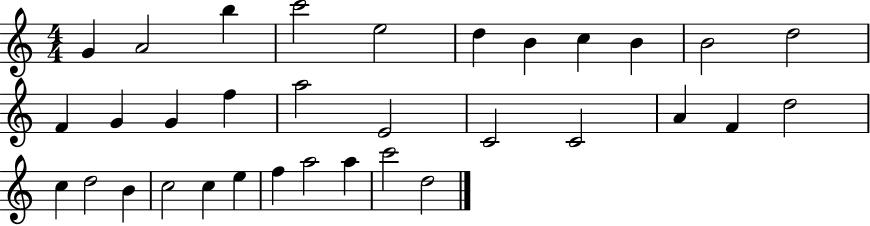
G4/q A4/h B5/q C6/h E5/h D5/q B4/q C5/q B4/q B4/h D5/h F4/q G4/q G4/q F5/q A5/h E4/h C4/h C4/h A4/q F4/q D5/h C5/q D5/h B4/q C5/h C5/q E5/q F5/q A5/h A5/q C6/h D5/h